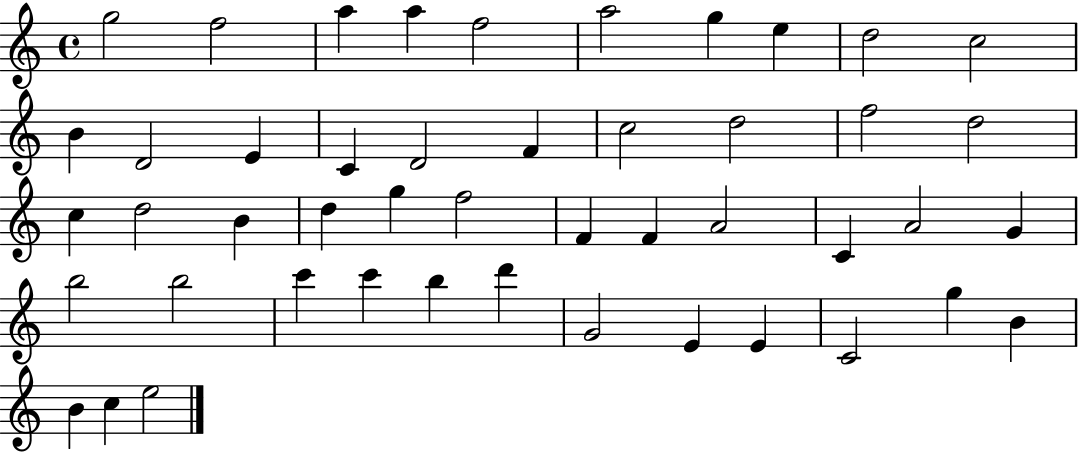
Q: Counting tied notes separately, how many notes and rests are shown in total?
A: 47